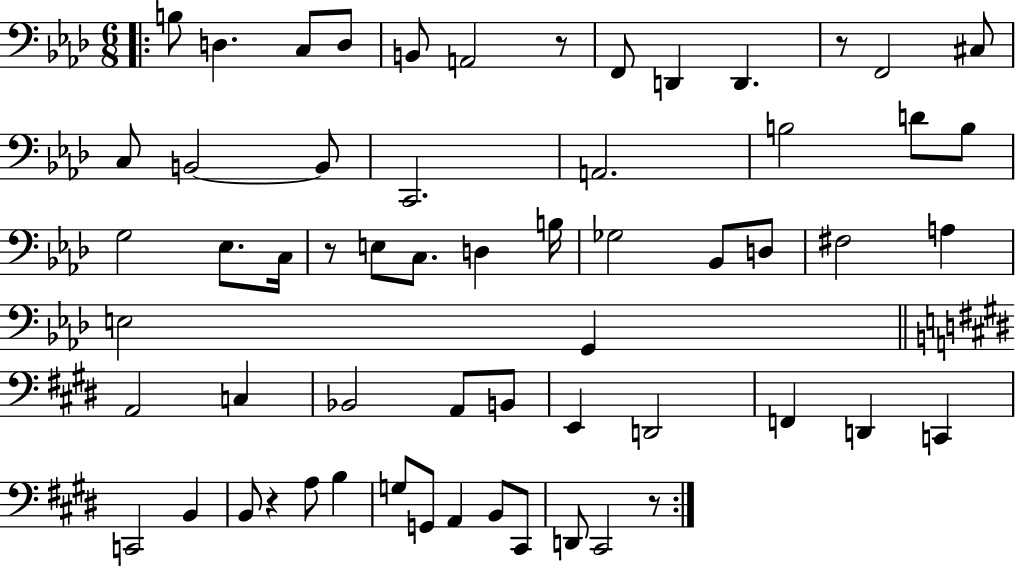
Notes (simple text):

B3/e D3/q. C3/e D3/e B2/e A2/h R/e F2/e D2/q D2/q. R/e F2/h C#3/e C3/e B2/h B2/e C2/h. A2/h. B3/h D4/e B3/e G3/h Eb3/e. C3/s R/e E3/e C3/e. D3/q B3/s Gb3/h Bb2/e D3/e F#3/h A3/q E3/h G2/q A2/h C3/q Bb2/h A2/e B2/e E2/q D2/h F2/q D2/q C2/q C2/h B2/q B2/e R/q A3/e B3/q G3/e G2/e A2/q B2/e C#2/e D2/e C#2/h R/e